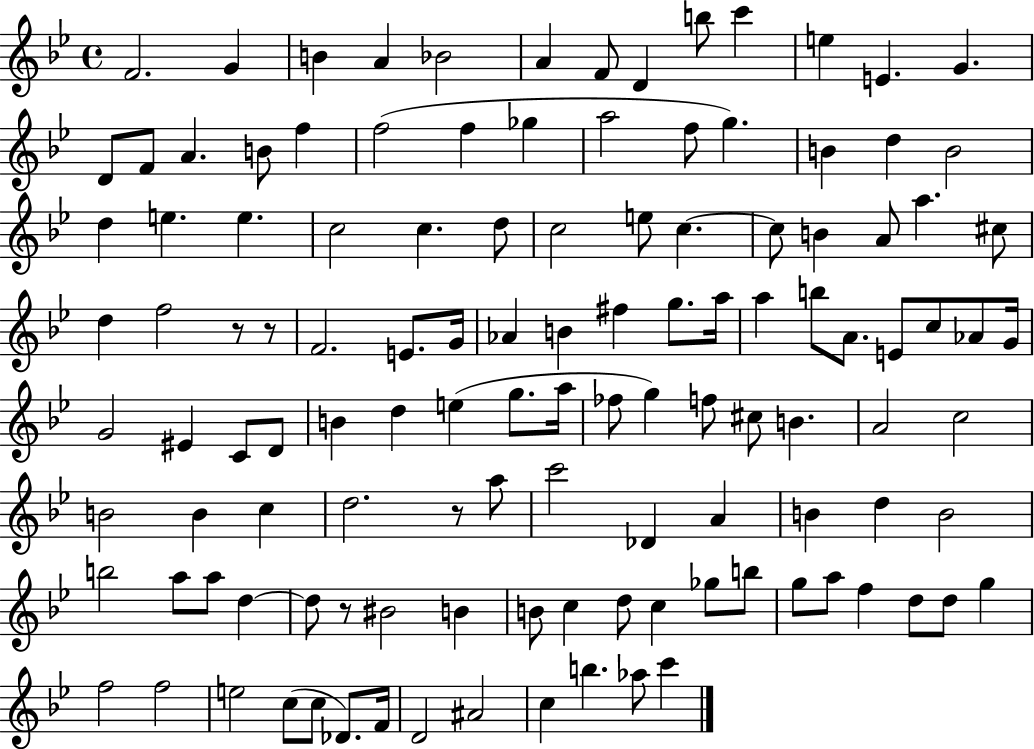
X:1
T:
M:C
L:1/8
K:Bb
F6 G2 | =B2 A2 _B4 | A2 F D2 =b c'2 | =e2 =E3 G3 |
D F A3 =B f2 | (f4 f2 _g2 | a4 f g3) | =B2 d2 =B4 |
d2 =e3 =e3 | c4 c3 d | c4 =e c3- | c =B2 A a3 ^c |
d2 f4 z z | F6 =E3/2 G/2 | _A2 =B2 ^f2 g3/2 =a/2 | a2 =b A3/2 =E c _A G/2 |
G4 ^E2 C D | =B2 d2 (=e2 g3/2 a/2 | _f g2) =f ^c =B3 | A4 c4 |
=B4 =B2 c2 | d6 z a | c'4 _D2 A2 | =B2 d2 =B4 |
=b4 a a d2- | d z ^B4 =B2 | =B c2 d c2 _g =b | g a f2 d d g2 |
f4 f4 | =e4 (c c _D3/2) F/2 | D4 ^A4 | c2 =b3 _a c'2 |]